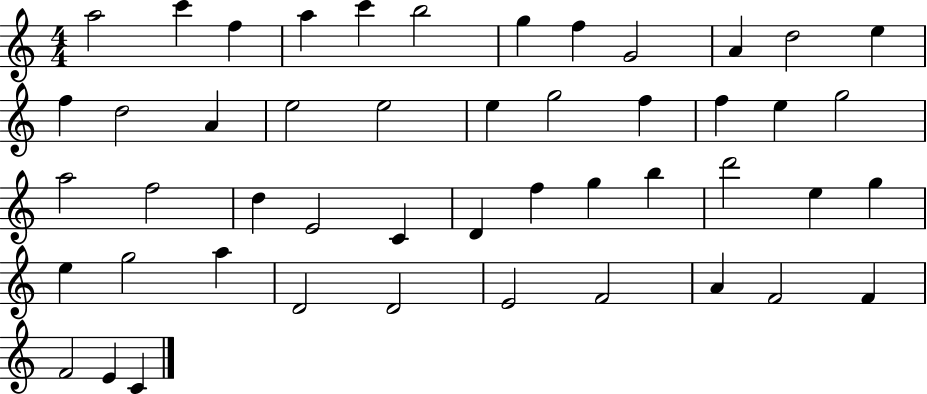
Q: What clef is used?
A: treble